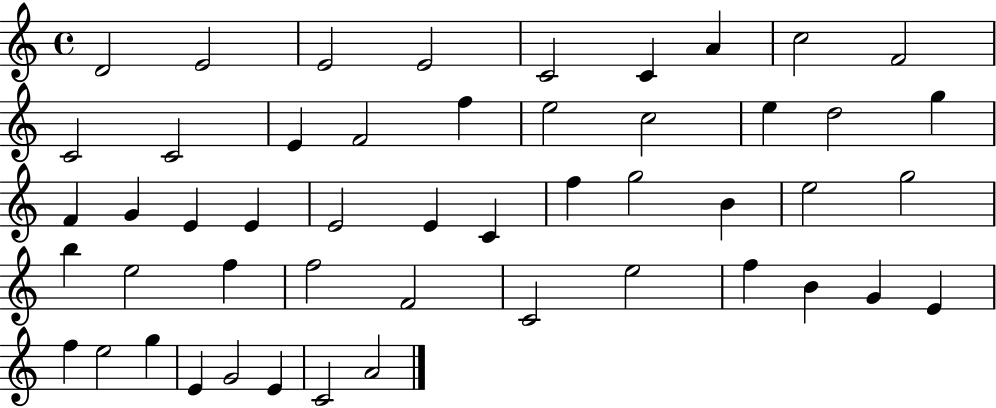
X:1
T:
M:C
L:1/8
K:C
D4 E4 | E4 E4 | C4 C2 A2 | c4 F4 |
C4 C4 | E2 F4 f2 | e4 c4 | e2 d4 g2 |
F2 G2 E2 E2 | E4 E2 C2 | f2 g4 B2 | e4 g4 |
b2 e4 f2 | f4 F4 | C4 e4 | f2 B2 G2 E2 |
f2 e4 g2 | E2 G4 E2 | C4 A4 |]